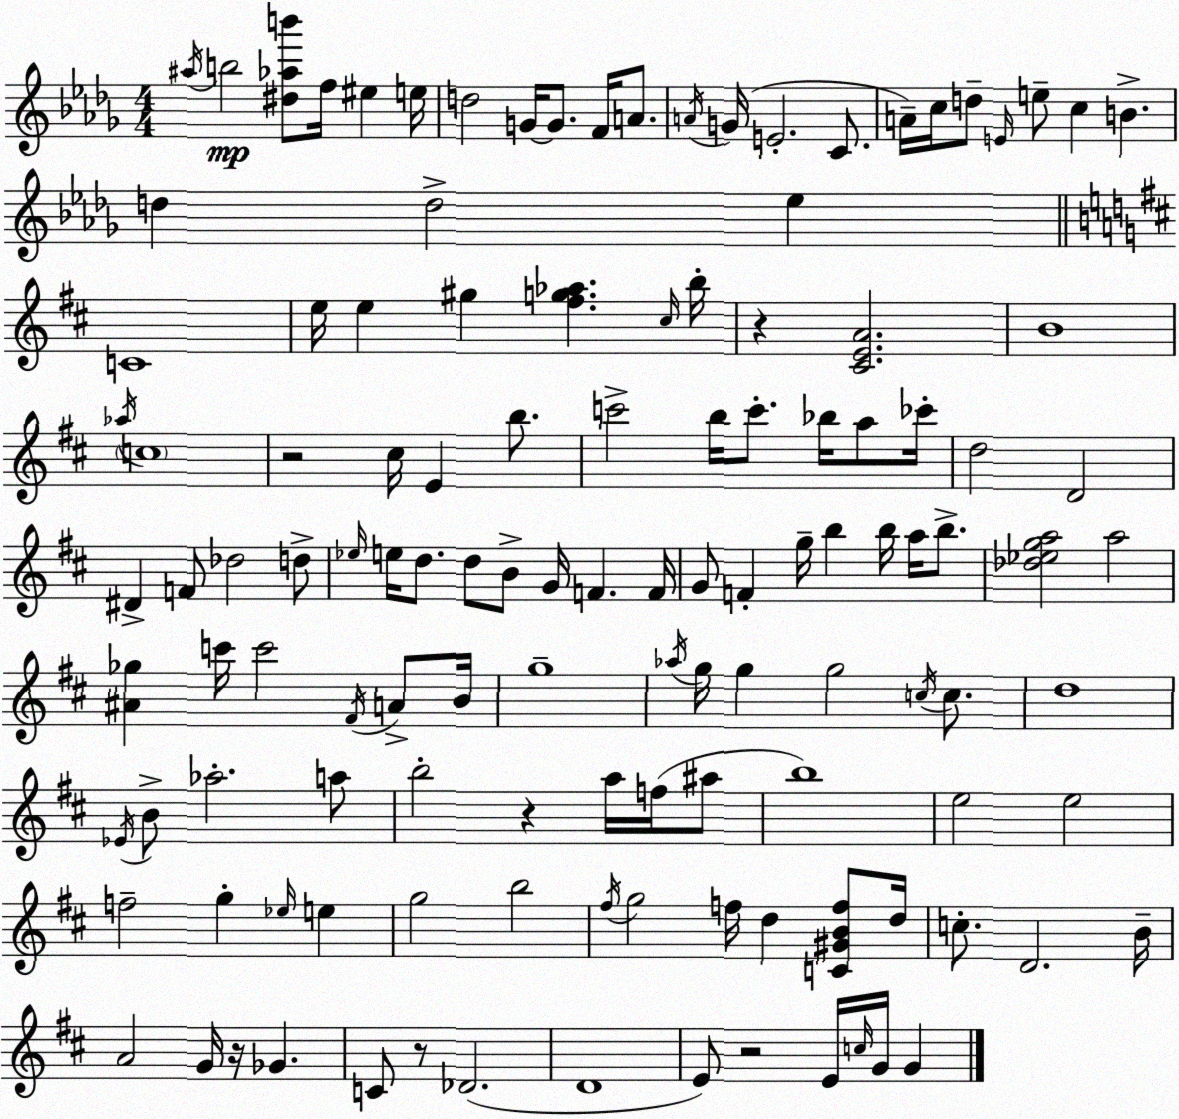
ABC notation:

X:1
T:
M:4/4
L:1/8
K:Bbm
{/^a/2} !mp!=b4 [^d_a=b'] f/2 ^e2 =e/2 | =d4 =G/2- =G3/2 F/2 =A3/2 | {/=A/2} (=G/2 .=E6 C3/2 | !tenuto!=A/2) c/2 !tenuto!=d {=E/2} !tenuto!=e c2 !accent!=B3 |
=d2 !accent!=d4 e2 ||
K:D
=C8 | e/2 e2 ^g2 [f=g_a]3 {c/2} .b/2 | z2 [CEA]6 | B8 |
{/_a/2} =c8 | z4 c/2 E2 b3/2 | !accent!=c'4 b/2 .=c'3/2 _b/2 a ._c'/2 | d4 D4 |
!accent!^D2 =F _d4 !accent!=d | {_e/2} =e/2 d3/2 d !accent!B G/2 =F3 =F/2 | G .=F2 !tenuto!g/2 b2 b/2 a/2 !accent!b3/2 | [_d_ega]4 a4 |
[^A_g]2 =c'/2 =c'4 {/F/2} !accent!=A B/2 | !tenuto!g8 | {/_a/2} g/2 g2 g4 {/=c/2} =c3/2 | d8 |
{/_E/2} !accent!B ._a6 =a | .b4 z2 a/2 (=f/2 ^a | b8) | e4 e4 |
!tenuto!=f4 .g2 {_e/2} =e2 | g4 b4 | {/f/2} g4 =f/2 d2 [=C^GB=f] d/2 | .=c3/2 D6 !tenuto!B/2 |
A4 G/2 z/2 _G3 | =C z (_D6 | D8 | E) z4 E/2 {=c/2} G/2 G2 |]